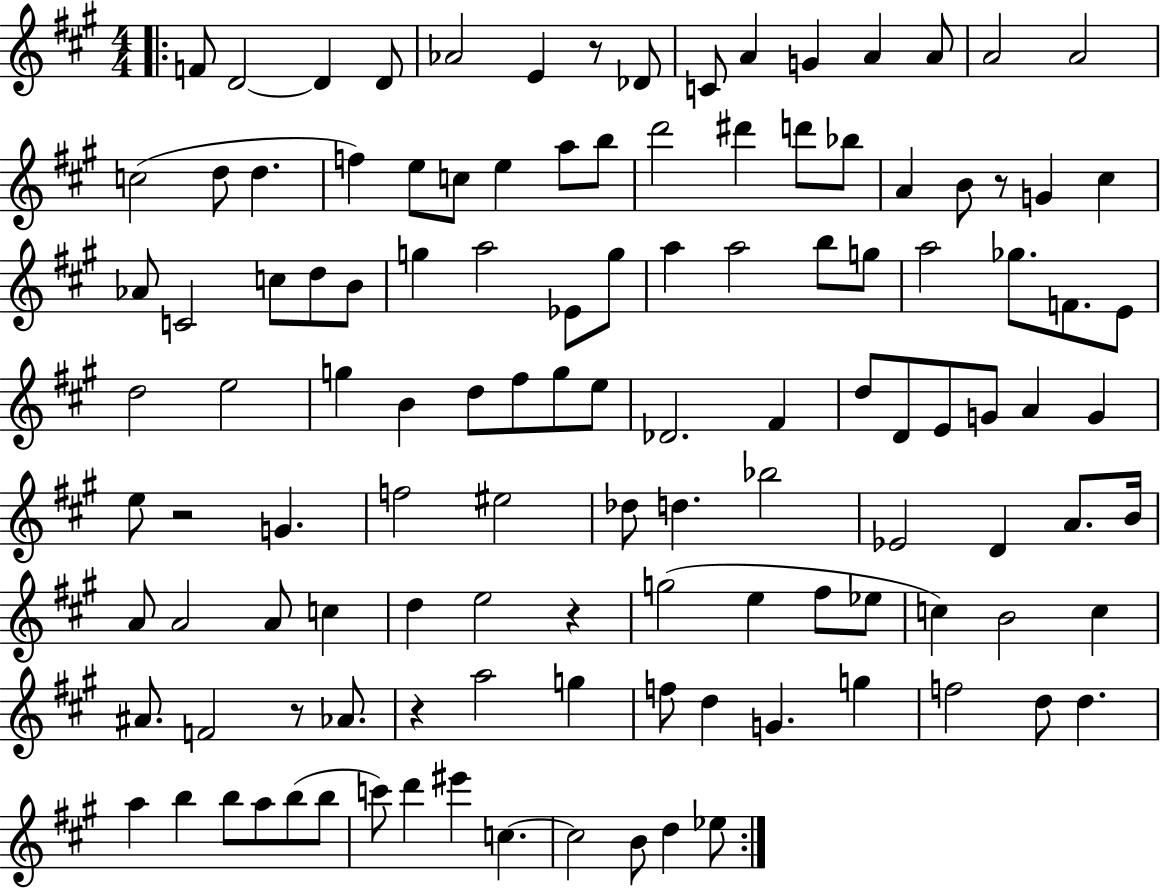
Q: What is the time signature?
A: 4/4